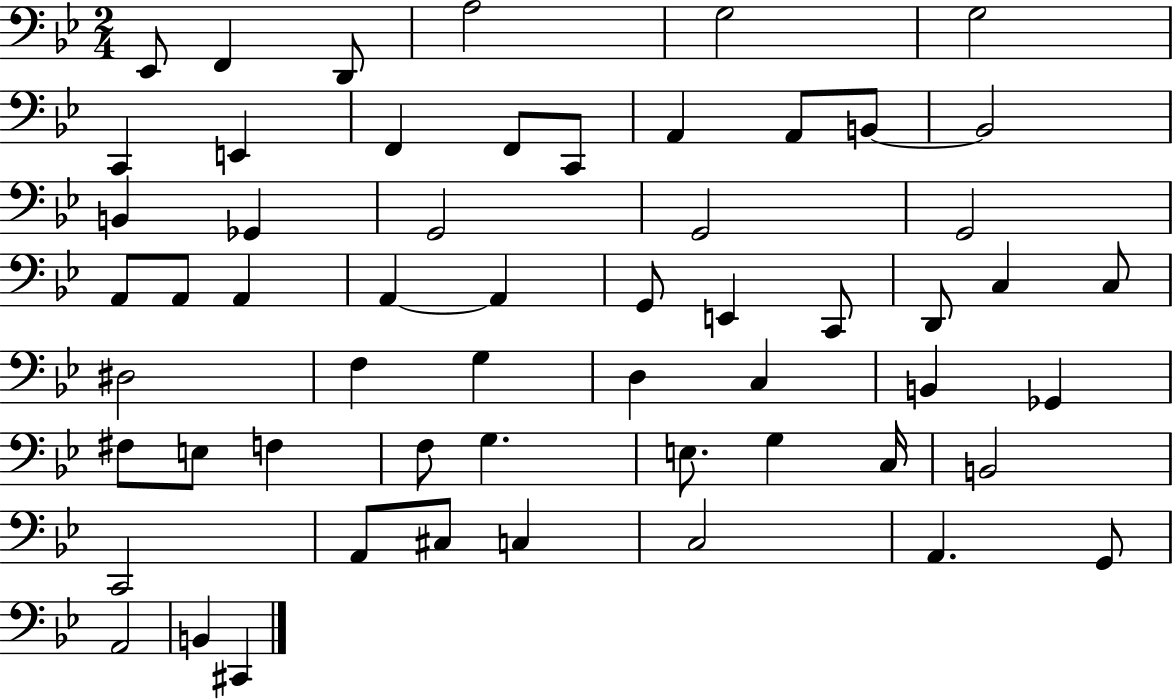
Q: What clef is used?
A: bass